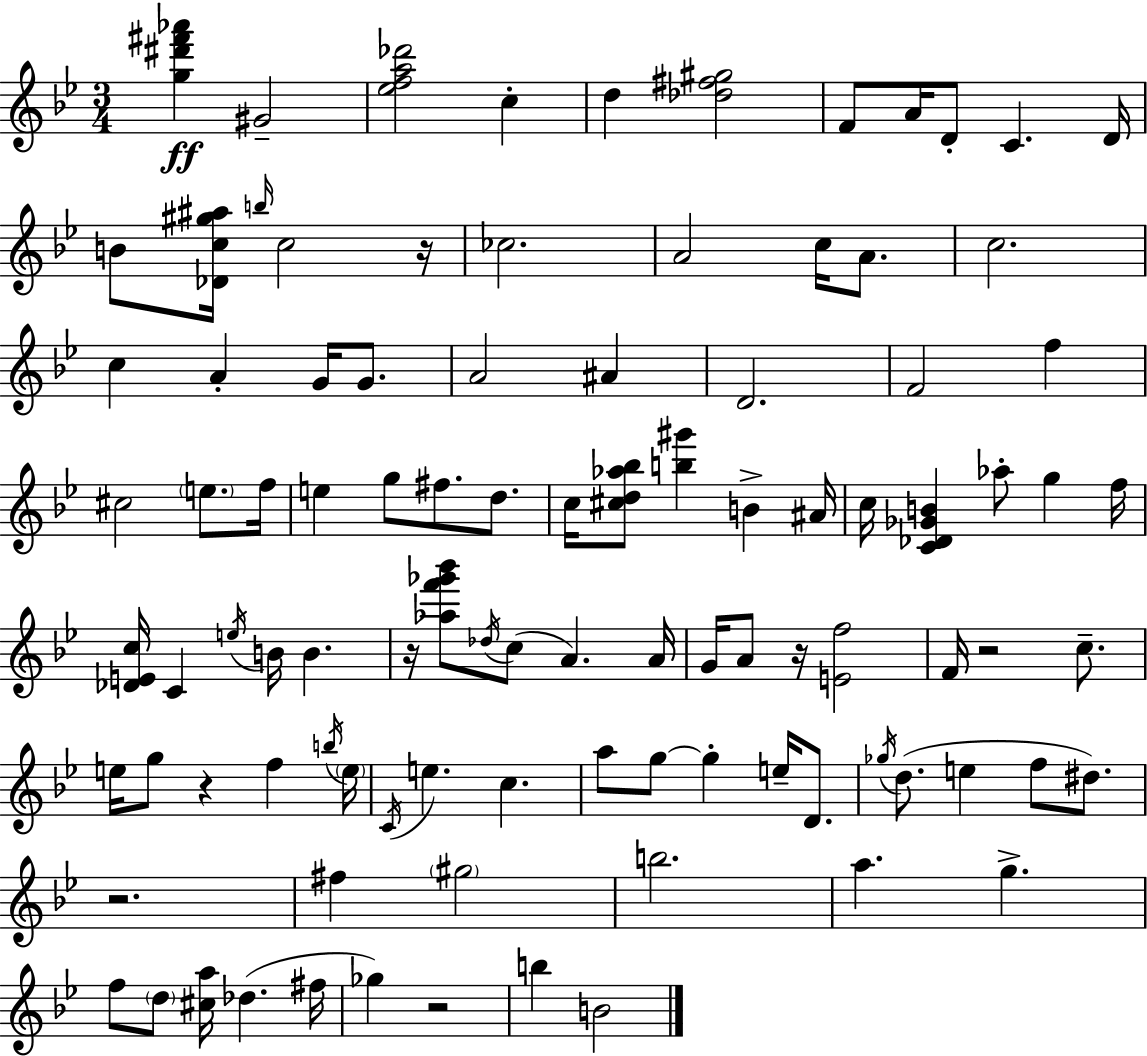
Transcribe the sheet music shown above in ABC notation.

X:1
T:
M:3/4
L:1/8
K:Gm
!ff![g^d'^f'_a']2 !tenuto!^G4 | [efa_d']4 .c2 | d2 [_d^f^g]4 | F A/2 .D C3 D/2 |
=B [_Dc^g^a]/2 {=b/2} c4 z/2 | _c6 | A4 c/2 A3/2 | c6 |
c2 .A2 G/2 G3/2 | A4 ^A2 | D6 | F4 f2 |
^c4 =e3/2 f/2 | =e2 g ^f3/2 d3/2 | c/2 [^cd_ab] [=b^g']2 !accent!=B2 ^A/2 | c/2 [C_D_G=B]2 ._a =g2 f/2 |
[_D=Ec]/2 C2 {/=e/2} =B/2 =B3 | z/2 [_af'_g'b'] {/_d/2} (c =A3) =A/2 | G/2 A z/2 [=Ef]4 | F/2 z4 !tenuto!c3/2 |
=e/2 g z2 f2 {/=b/2} =e/2 | {/C/2} =e3 c3 | a g- .g2 !tenuto!=e/2 D3/2 | {/_g/2} (d3/2 =e2 f ^d3/2) |
z6 | ^f2 ^g4 | =b6 | a3 !accent!g3 |
f d [^ca]/2 (_d3 ^f/2 | _g2) z4 | =b2 =B4 |]